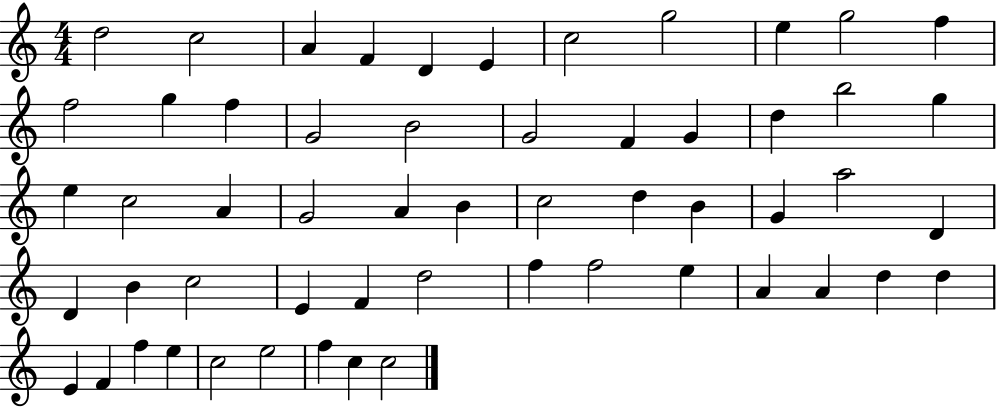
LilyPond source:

{
  \clef treble
  \numericTimeSignature
  \time 4/4
  \key c \major
  d''2 c''2 | a'4 f'4 d'4 e'4 | c''2 g''2 | e''4 g''2 f''4 | \break f''2 g''4 f''4 | g'2 b'2 | g'2 f'4 g'4 | d''4 b''2 g''4 | \break e''4 c''2 a'4 | g'2 a'4 b'4 | c''2 d''4 b'4 | g'4 a''2 d'4 | \break d'4 b'4 c''2 | e'4 f'4 d''2 | f''4 f''2 e''4 | a'4 a'4 d''4 d''4 | \break e'4 f'4 f''4 e''4 | c''2 e''2 | f''4 c''4 c''2 | \bar "|."
}